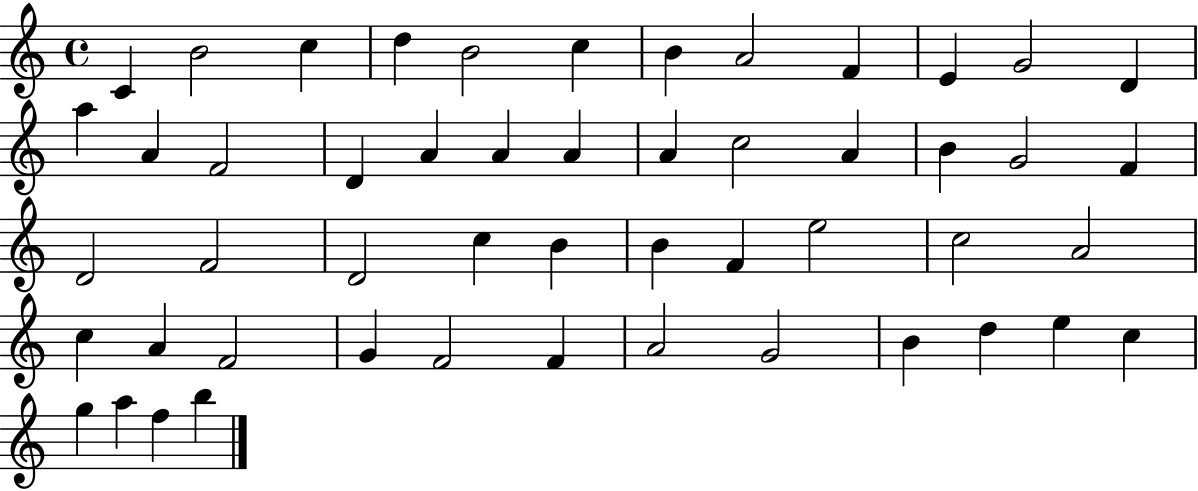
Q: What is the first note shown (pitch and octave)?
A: C4